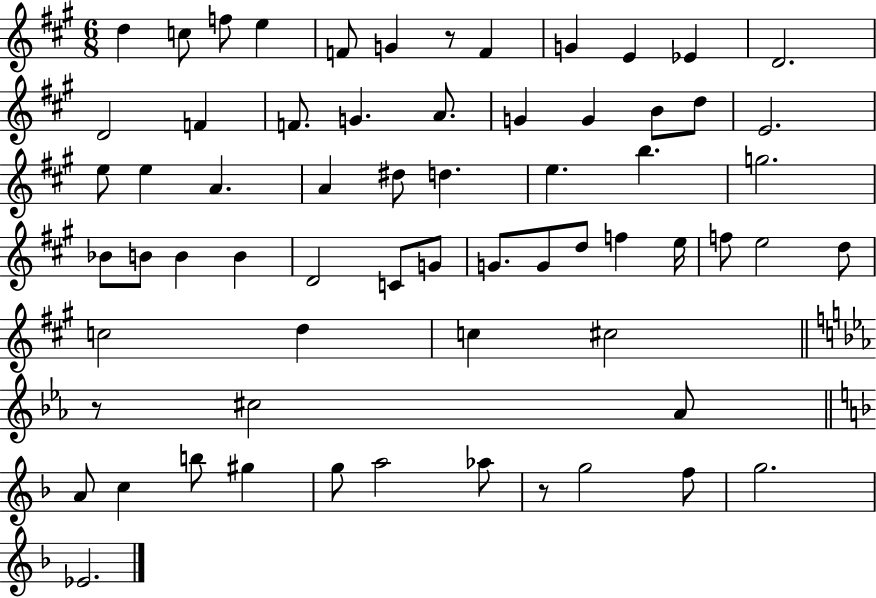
{
  \clef treble
  \numericTimeSignature
  \time 6/8
  \key a \major
  d''4 c''8 f''8 e''4 | f'8 g'4 r8 f'4 | g'4 e'4 ees'4 | d'2. | \break d'2 f'4 | f'8. g'4. a'8. | g'4 g'4 b'8 d''8 | e'2. | \break e''8 e''4 a'4. | a'4 dis''8 d''4. | e''4. b''4. | g''2. | \break bes'8 b'8 b'4 b'4 | d'2 c'8 g'8 | g'8. g'8 d''8 f''4 e''16 | f''8 e''2 d''8 | \break c''2 d''4 | c''4 cis''2 | \bar "||" \break \key c \minor r8 cis''2 aes'8 | \bar "||" \break \key f \major a'8 c''4 b''8 gis''4 | g''8 a''2 aes''8 | r8 g''2 f''8 | g''2. | \break ees'2. | \bar "|."
}